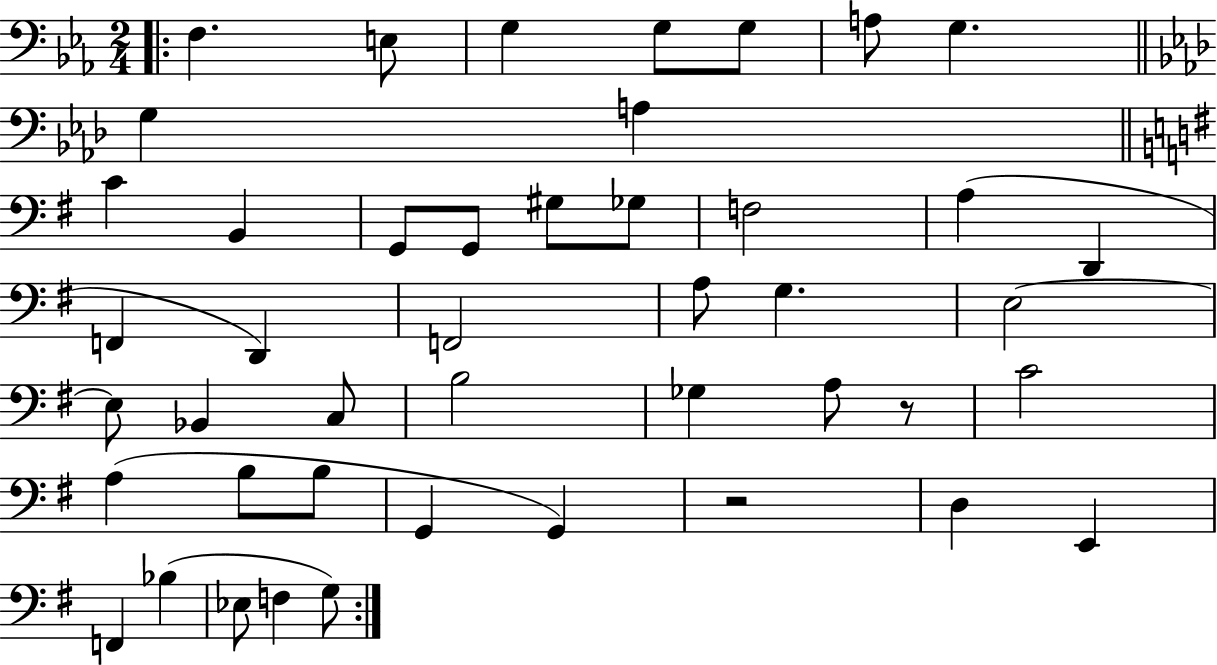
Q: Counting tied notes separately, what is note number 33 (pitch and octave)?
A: B3